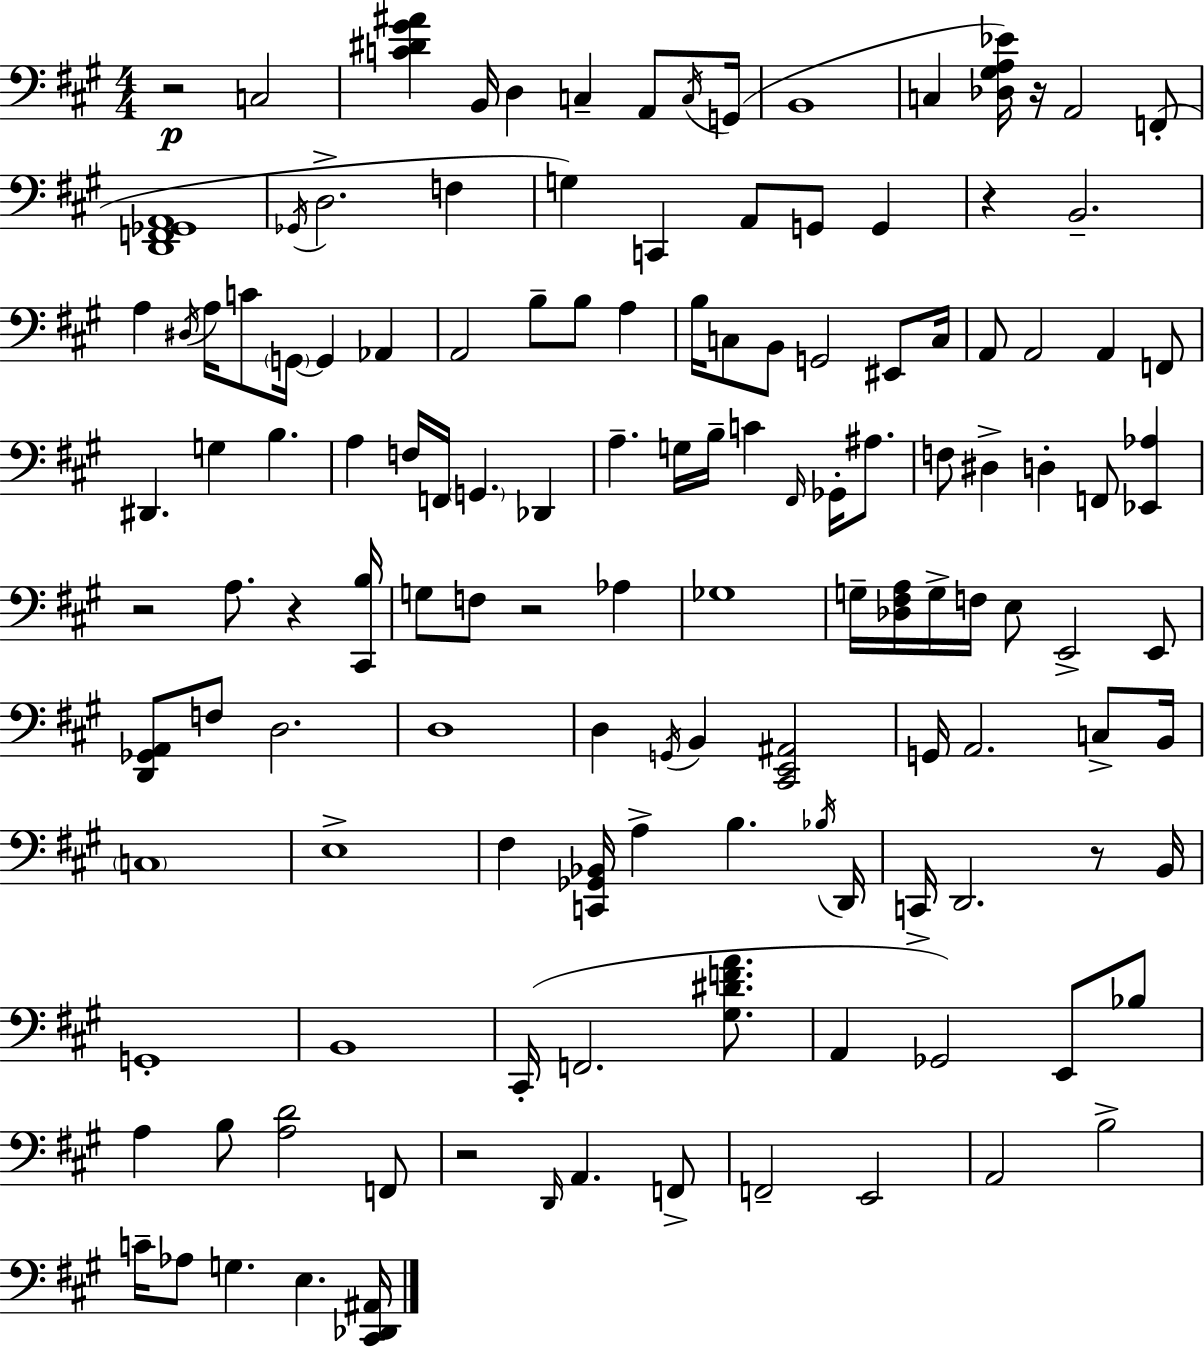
R/h C3/h [C4,D#4,G#4,A#4]/q B2/s D3/q C3/q A2/e {C3/s} G2/s B2/w C3/q [Db3,G#3,A3,Eb4]/s R/s A2/h F2/e [D2,F2,Gb2,A2]/w {Gb2/s} D3/h. F3/q G3/q C2/q A2/e G2/e G2/q R/q B2/h. A3/q {D#3/s} A3/s C4/e G2/s G2/q Ab2/q A2/h B3/e B3/e A3/q B3/s C3/e B2/e G2/h E#2/e C3/s A2/e A2/h A2/q F2/e D#2/q. G3/q B3/q. A3/q F3/s F2/s G2/q. Db2/q A3/q. G3/s B3/s C4/q {F#2/s} Gb2/s A#3/e. F3/e D#3/q D3/q F2/e [Eb2,Ab3]/q R/h A3/e. R/q [C#2,B3]/s G3/e F3/e R/h Ab3/q Gb3/w G3/s [Db3,F#3,A3]/s G3/s F3/s E3/e E2/h E2/e [D2,Gb2,A2]/e F3/e D3/h. D3/w D3/q {G2/s} B2/q [C#2,E2,A#2]/h G2/s A2/h. C3/e B2/s C3/w E3/w F#3/q [C2,Gb2,Bb2]/s A3/q B3/q. {Bb3/s} D2/s C2/s D2/h. R/e B2/s G2/w B2/w C#2/s F2/h. [G#3,D#4,F4,A4]/e. A2/q Gb2/h E2/e Bb3/e A3/q B3/e [A3,D4]/h F2/e R/h {D2/s} A2/q. F2/e F2/h E2/h A2/h B3/h C4/s Ab3/e G3/q. E3/q. [C#2,Db2,A#2]/s